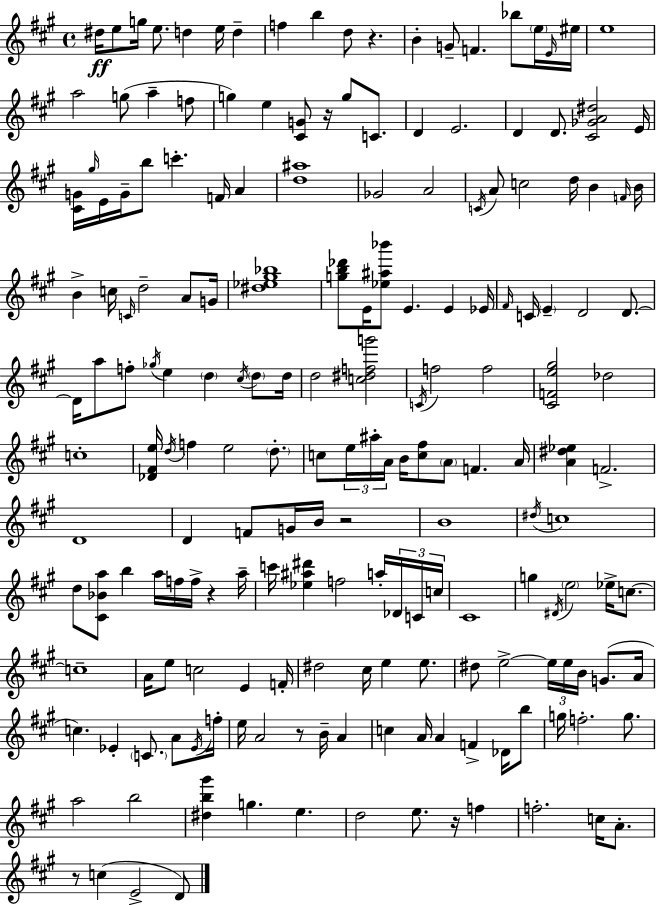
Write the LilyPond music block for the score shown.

{
  \clef treble
  \time 4/4
  \defaultTimeSignature
  \key a \major
  dis''16\ff e''8 g''16 e''8. d''4 e''16 d''4-- | f''4 b''4 d''8 r4. | b'4-. g'8-- f'4. bes''8 \parenthesize e''16 \grace { e'16 } eis''16 | e''1 | \break a''2 g''8( a''4-- f''8 | g''4) e''4 <cis' g'>8 r16 g''8 c'8. | d'4 e'2. | d'4 d'8. <cis' ges' a' dis''>2 e'16 | \break <cis' g'>16 \grace { gis''16 } e'16 g'16-- b''8 c'''4.-. f'16 a'4 | <d'' ais''>1 | ges'2 a'2 | \acciaccatura { c'16 } a'8 c''2 d''16 b'4 \grace { f'16 } b'16 | \break b'4-> c''16 \grace { c'16 } d''2-- a'8 g'16 | <dis'' ees'' gis'' bes''>1 | <g'' b'' des'''>8 e'16 <ees'' ais'' bes'''>8 e'4. e'4 ees'16 | \grace { fis'16 } c'16 \parenthesize e'4-- d'2 d'8.~ | \break d'16 a''8 f''8-. \acciaccatura { ges''16 } e''4 \parenthesize d''4 \acciaccatura { cis''16 } \parenthesize d''8 d''16 | d''2 <c'' dis'' f'' g'''>2 | \acciaccatura { c'16 } f''2 f''2 | <cis' f' e'' gis''>2 des''2 | \break c''1-. | <des' fis' e''>16 \acciaccatura { d''16 } f''4 e''2 \parenthesize d''8.-. | c''8 \tuplet 3/2 { e''16 ais''16-. a'16 } b'16 <c'' fis''>8 \parenthesize a'8 f'4. a'16 | <a' dis'' ees''>4 f'2.-> | \break d'1 | d'4 f'8 g'16 b'16 r2 | b'1 | \acciaccatura { dis''16 } c''1 | \break d''8 <cis' bes' a''>8 b''4 a''16 f''16 f''16-> r4 a''16-- | c'''16 <ees'' ais'' dis'''>4 f''2 a''16-. \tuplet 3/2 { des'16 c'16 c''16 } | cis'1 | g''4 \acciaccatura { dis'16 } \parenthesize e''2 ees''16-> c''8.~ | \break c''1-- | a'16 e''8 c''2 e'4 f'16-. | dis''2 cis''16 e''4 e''8. | dis''8 e''2->~ \tuplet 3/2 { e''16 e''16 b'16 } g'8.( a'16 | \break c''4.) ees'4-. \parenthesize c'8. a'8 \acciaccatura { ees'16 } f''16-. | e''16 a'2 r8 b'16-- a'4 | c''4 a'16 a'4 f'4-> des'16 b''8 | g''16 f''2.-. g''8. | \break a''2 b''2 | <dis'' b'' gis'''>4 g''4. e''4. | d''2 e''8. r16 f''4 | f''2.-. c''16 a'8.-. | \break r8 c''4( e'2-> d'8) | \bar "|."
}